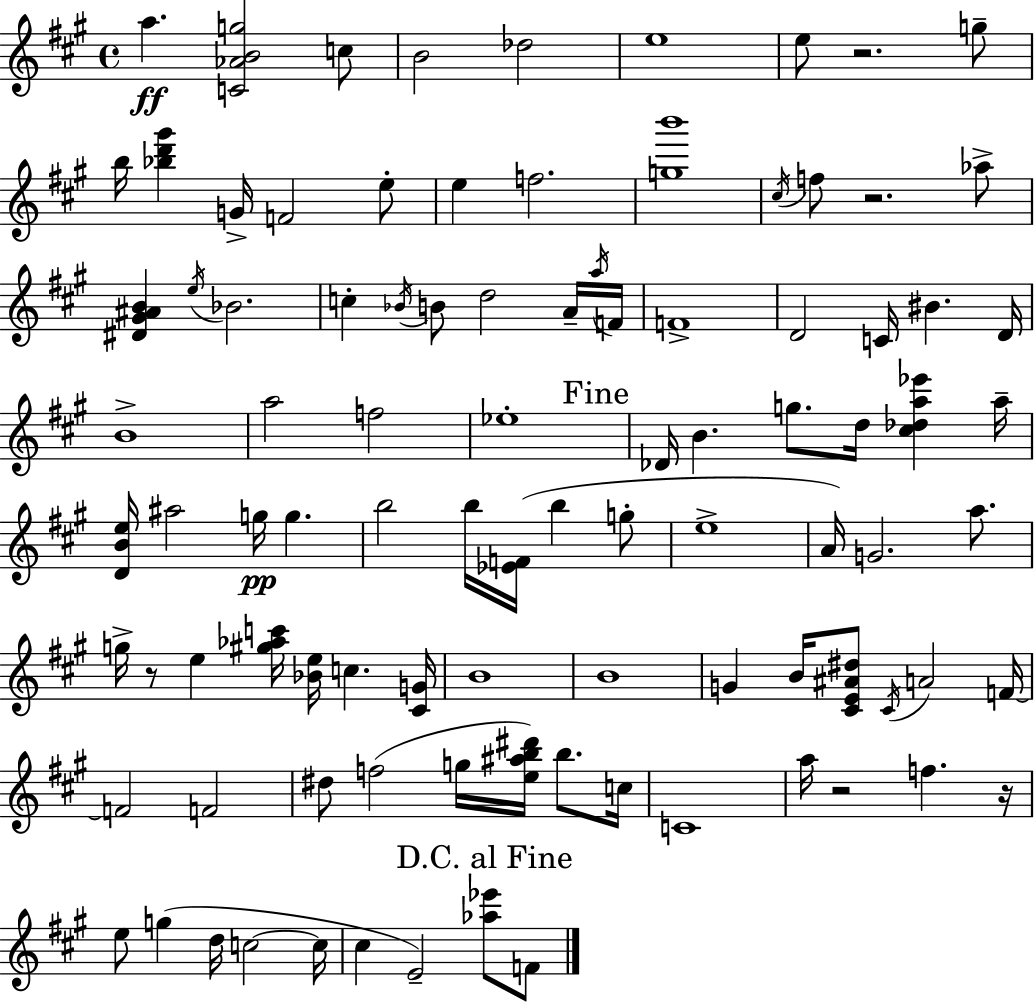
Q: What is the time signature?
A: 4/4